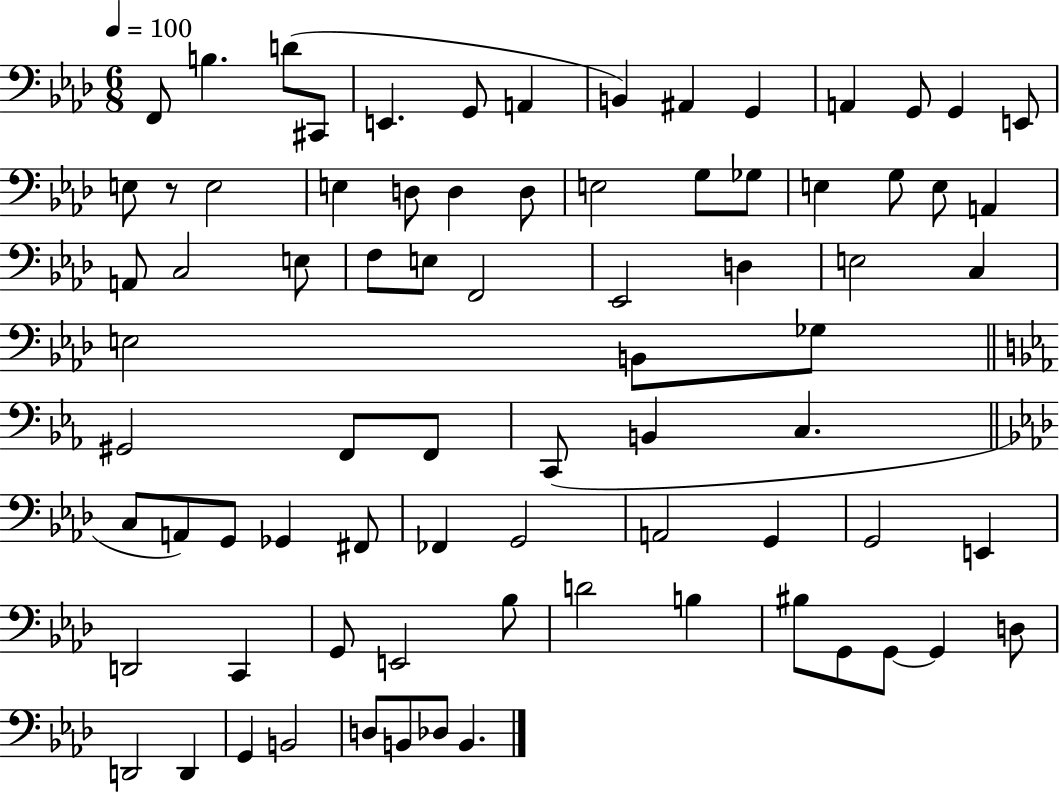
{
  \clef bass
  \numericTimeSignature
  \time 6/8
  \key aes \major
  \tempo 4 = 100
  f,8 b4. d'8( cis,8 | e,4. g,8 a,4 | b,4) ais,4 g,4 | a,4 g,8 g,4 e,8 | \break e8 r8 e2 | e4 d8 d4 d8 | e2 g8 ges8 | e4 g8 e8 a,4 | \break a,8 c2 e8 | f8 e8 f,2 | ees,2 d4 | e2 c4 | \break e2 b,8 ges8 | \bar "||" \break \key c \minor gis,2 f,8 f,8 | c,8( b,4 c4. | \bar "||" \break \key aes \major c8 a,8) g,8 ges,4 fis,8 | fes,4 g,2 | a,2 g,4 | g,2 e,4 | \break d,2 c,4 | g,8 e,2 bes8 | d'2 b4 | bis8 g,8 g,8~ g,4 d8 | \break d,2 d,4 | g,4 b,2 | d8 b,8 des8 b,4. | \bar "|."
}